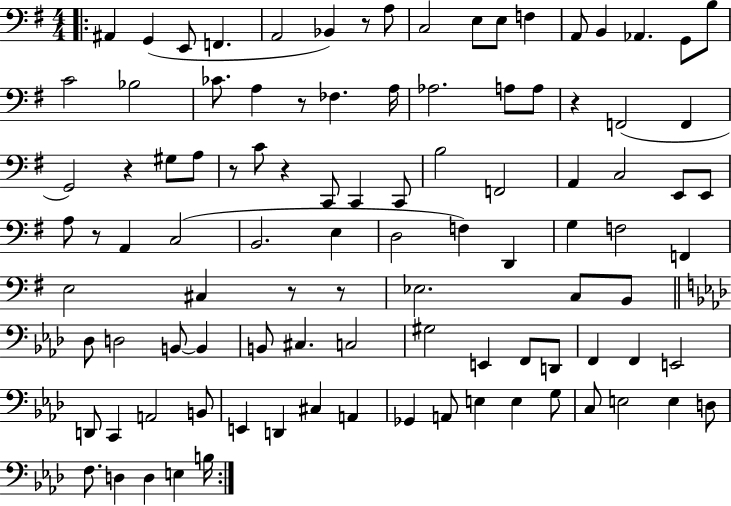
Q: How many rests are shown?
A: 9